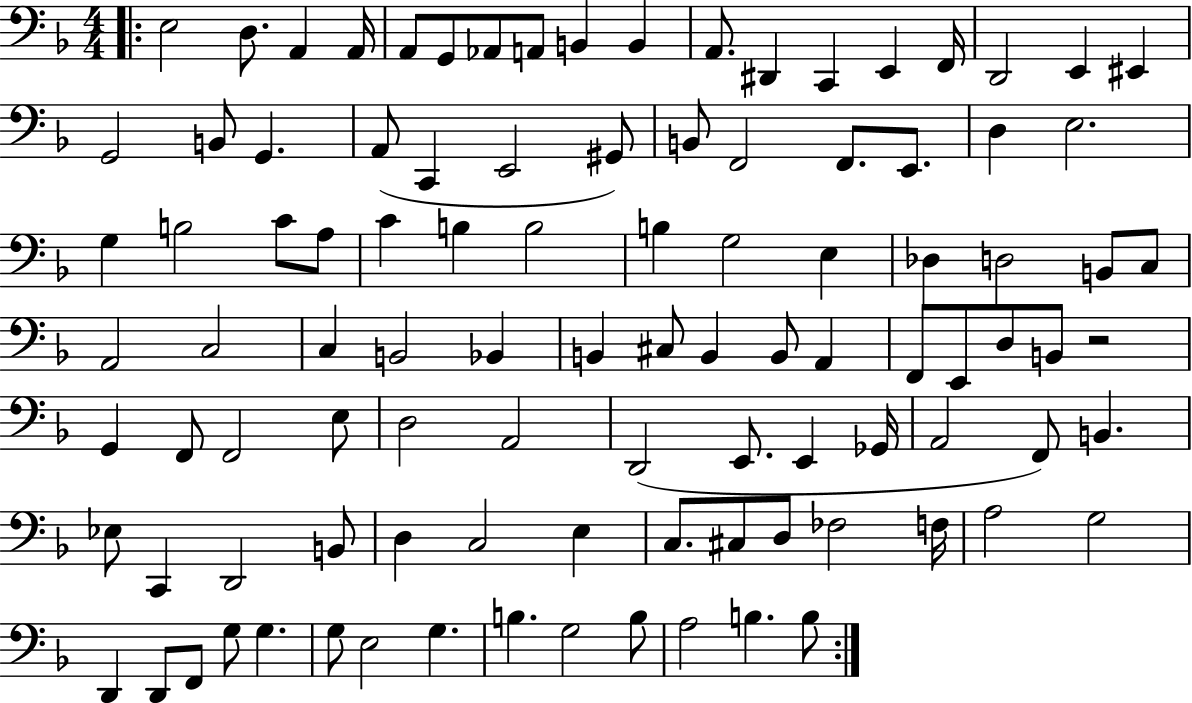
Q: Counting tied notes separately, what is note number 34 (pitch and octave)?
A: C4